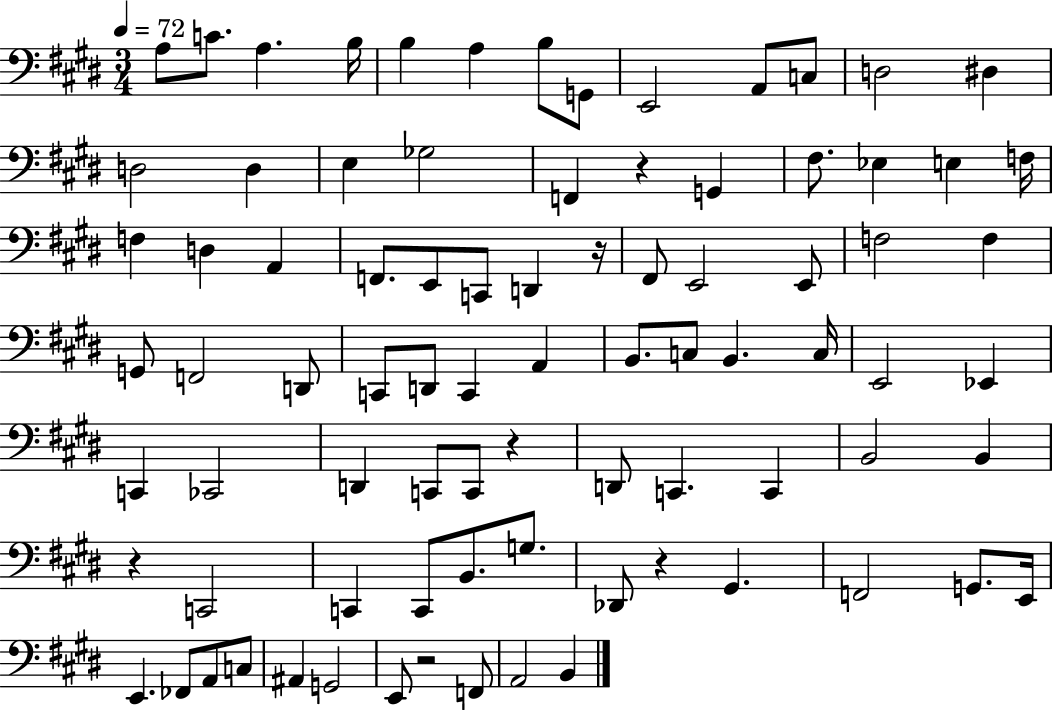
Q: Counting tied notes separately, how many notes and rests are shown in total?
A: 84